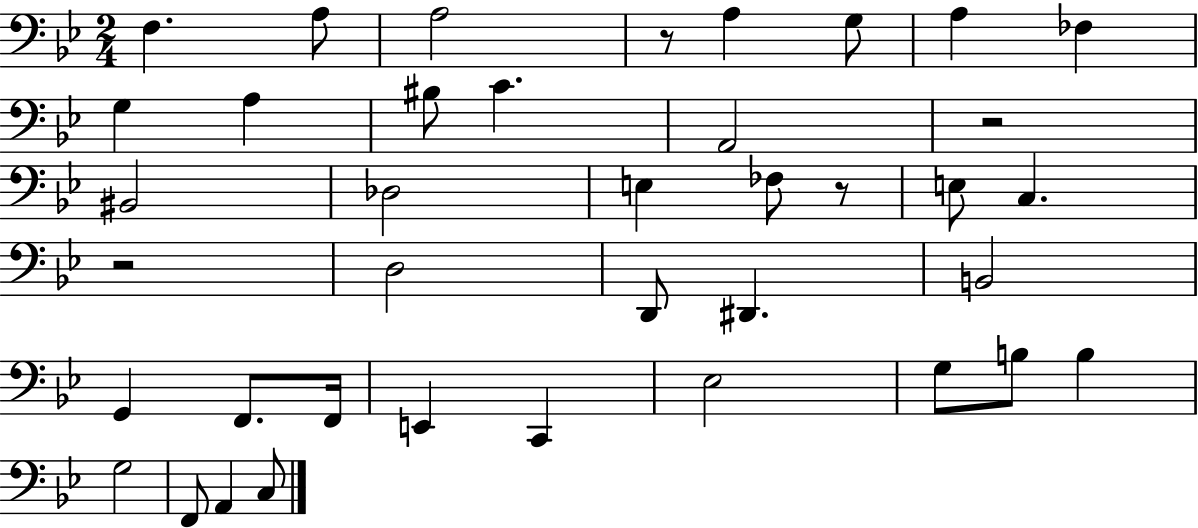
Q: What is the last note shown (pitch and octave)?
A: C3